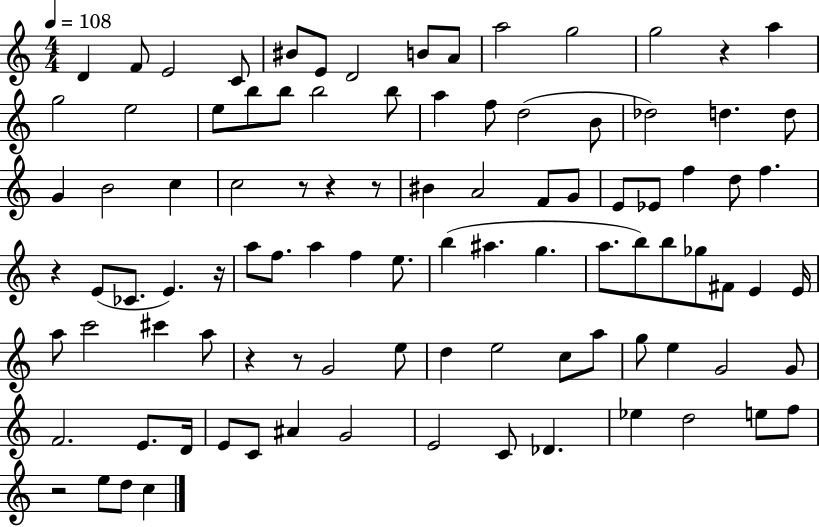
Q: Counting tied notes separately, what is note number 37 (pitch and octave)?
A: Eb4